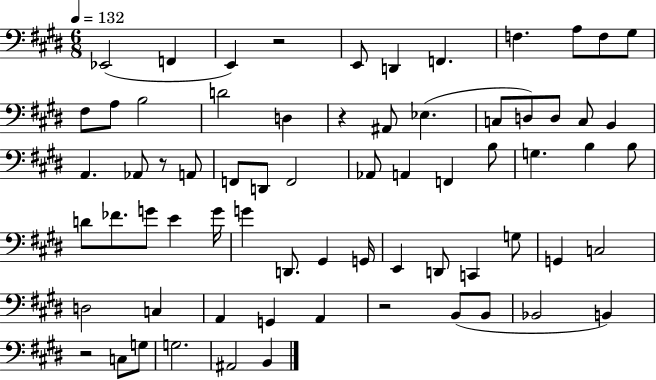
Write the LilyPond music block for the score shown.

{
  \clef bass
  \numericTimeSignature
  \time 6/8
  \key e \major
  \tempo 4 = 132
  ees,2( f,4 | e,4) r2 | e,8 d,4 f,4. | f4. a8 f8 gis8 | \break fis8 a8 b2 | d'2 d4 | r4 ais,8 ees4.( | c8 d8) d8 c8 b,4 | \break a,4. aes,8 r8 a,8 | f,8 d,8 f,2 | aes,8 a,4 f,4 b8 | g4. b4 b8 | \break d'8 fes'8. g'8 e'4 g'16 | g'4 d,8. gis,4 g,16 | e,4 d,8 c,4 g8 | g,4 c2 | \break d2 c4 | a,4 g,4 a,4 | r2 b,8( b,8 | bes,2 b,4) | \break r2 c8 g8 | g2. | ais,2 b,4 | \bar "|."
}